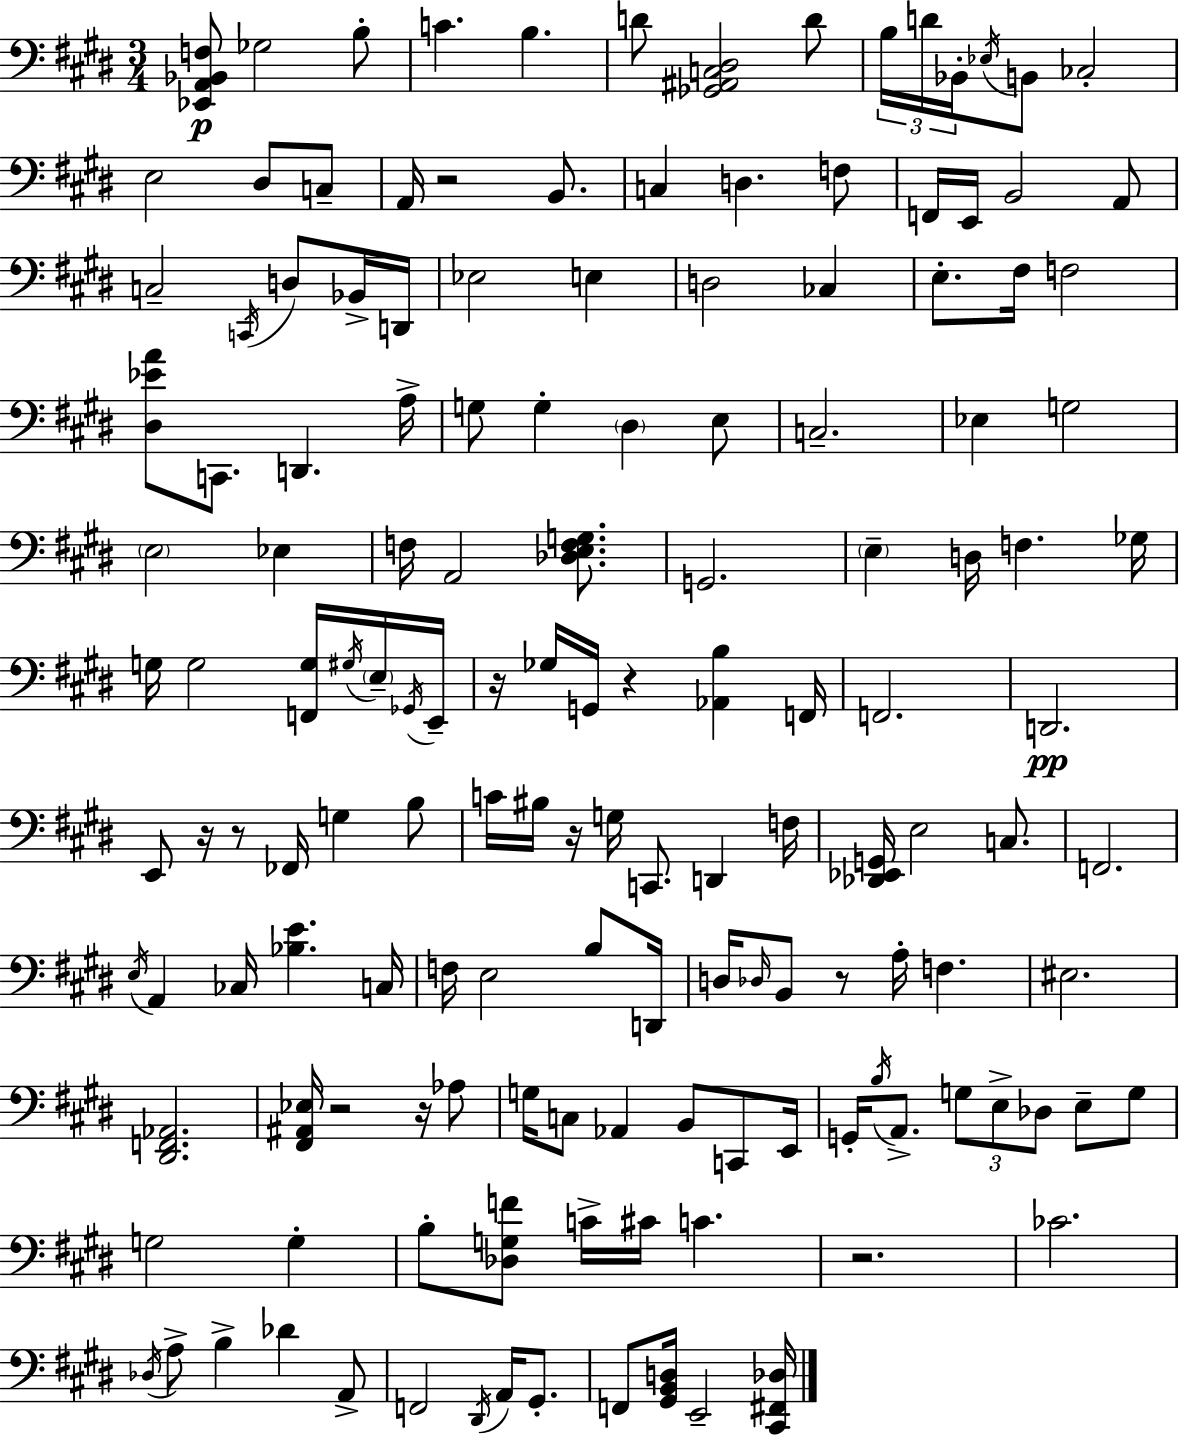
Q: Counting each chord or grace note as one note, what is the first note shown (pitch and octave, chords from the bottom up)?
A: [Eb2,A2,Bb2,F3]